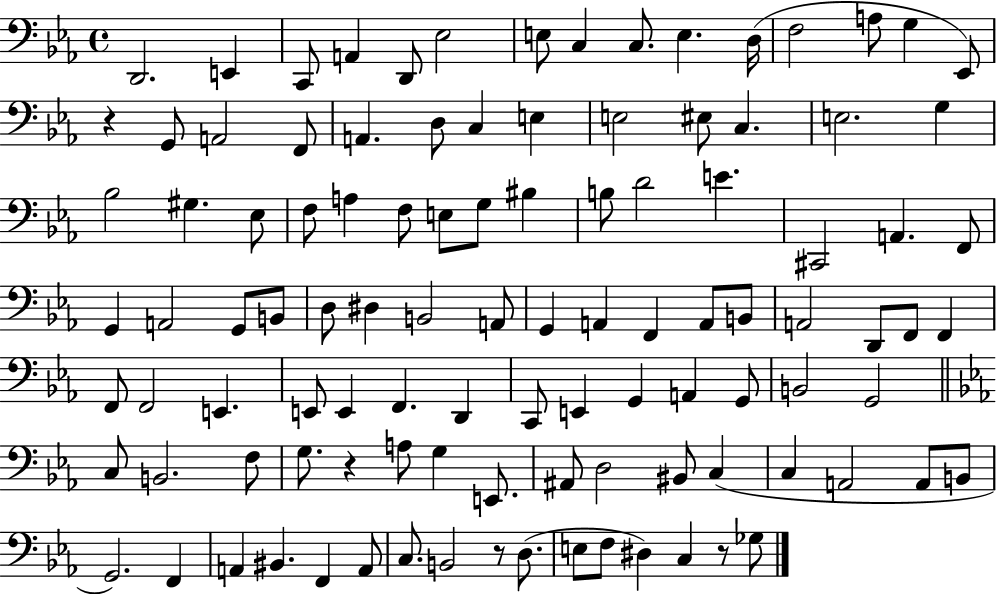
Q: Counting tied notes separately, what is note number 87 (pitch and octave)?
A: A2